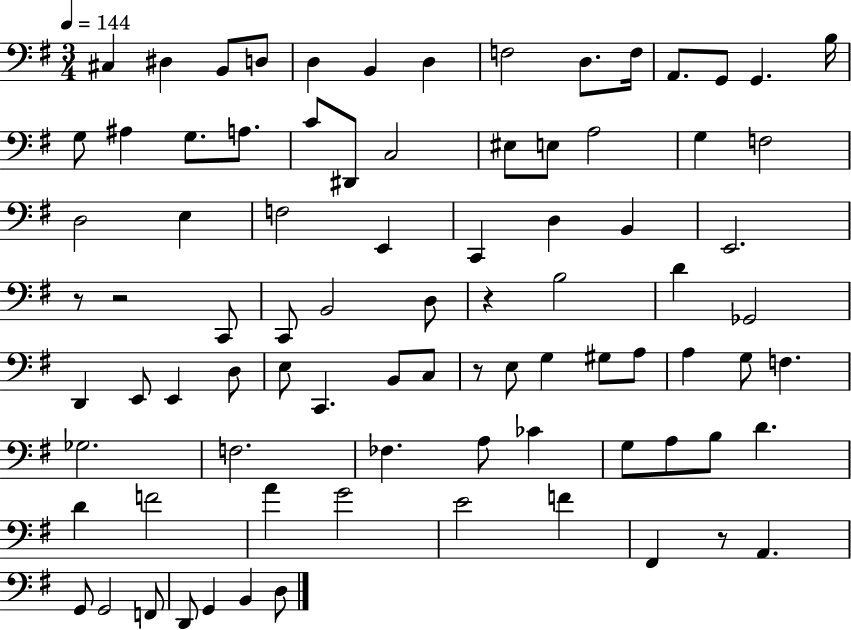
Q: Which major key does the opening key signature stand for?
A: G major